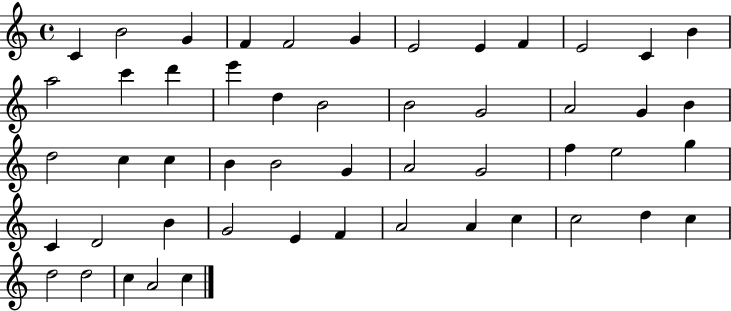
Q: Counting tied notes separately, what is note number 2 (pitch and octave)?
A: B4